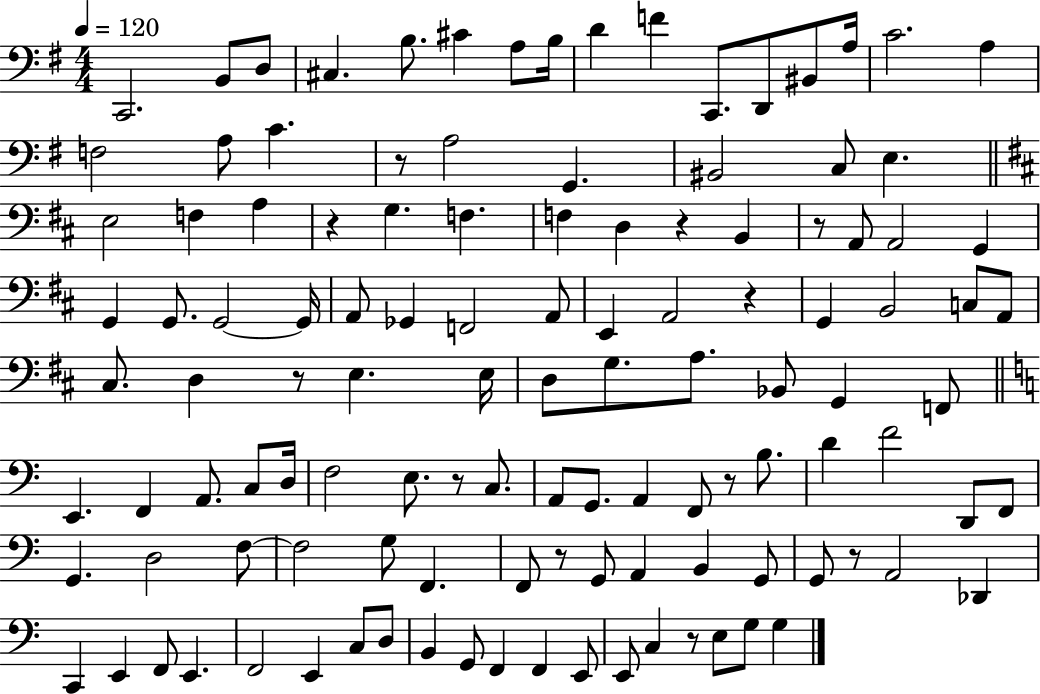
{
  \clef bass
  \numericTimeSignature
  \time 4/4
  \key g \major
  \tempo 4 = 120
  c,2. b,8 d8 | cis4. b8. cis'4 a8 b16 | d'4 f'4 c,8. d,8 bis,8 a16 | c'2. a4 | \break f2 a8 c'4. | r8 a2 g,4. | bis,2 c8 e4. | \bar "||" \break \key d \major e2 f4 a4 | r4 g4. f4. | f4 d4 r4 b,4 | r8 a,8 a,2 g,4 | \break g,4 g,8. g,2~ g,16 | a,8 ges,4 f,2 a,8 | e,4 a,2 r4 | g,4 b,2 c8 a,8 | \break cis8. d4 r8 e4. e16 | d8 g8. a8. bes,8 g,4 f,8 | \bar "||" \break \key c \major e,4. f,4 a,8. c8 d16 | f2 e8. r8 c8. | a,8 g,8. a,4 f,8 r8 b8. | d'4 f'2 d,8 f,8 | \break g,4. d2 f8~ | f2 g8 f,4. | f,8 r8 g,8 a,4 b,4 g,8 | g,8 r8 a,2 des,4 | \break c,4 e,4 f,8 e,4. | f,2 e,4 c8 d8 | b,4 g,8 f,4 f,4 e,8 | e,8 c4 r8 e8 g8 g4 | \break \bar "|."
}